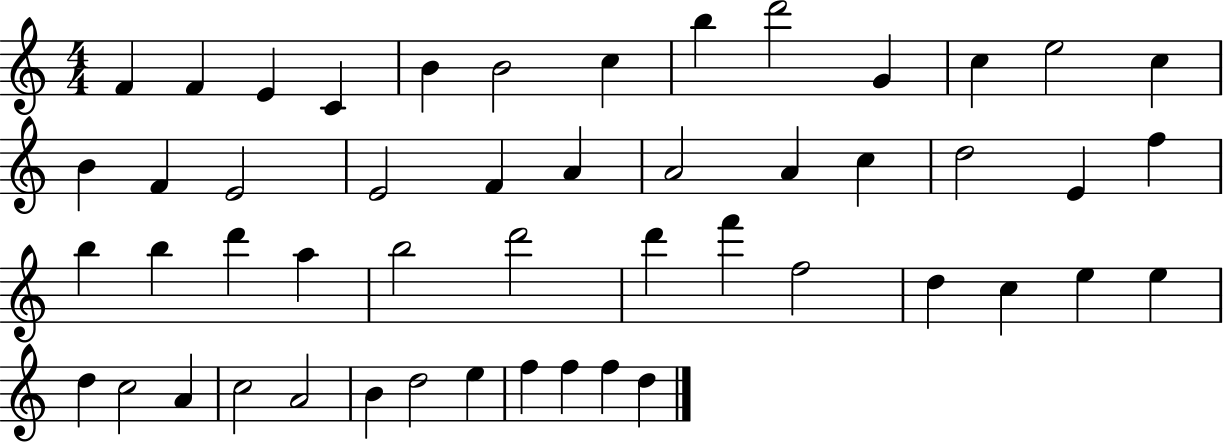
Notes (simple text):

F4/q F4/q E4/q C4/q B4/q B4/h C5/q B5/q D6/h G4/q C5/q E5/h C5/q B4/q F4/q E4/h E4/h F4/q A4/q A4/h A4/q C5/q D5/h E4/q F5/q B5/q B5/q D6/q A5/q B5/h D6/h D6/q F6/q F5/h D5/q C5/q E5/q E5/q D5/q C5/h A4/q C5/h A4/h B4/q D5/h E5/q F5/q F5/q F5/q D5/q